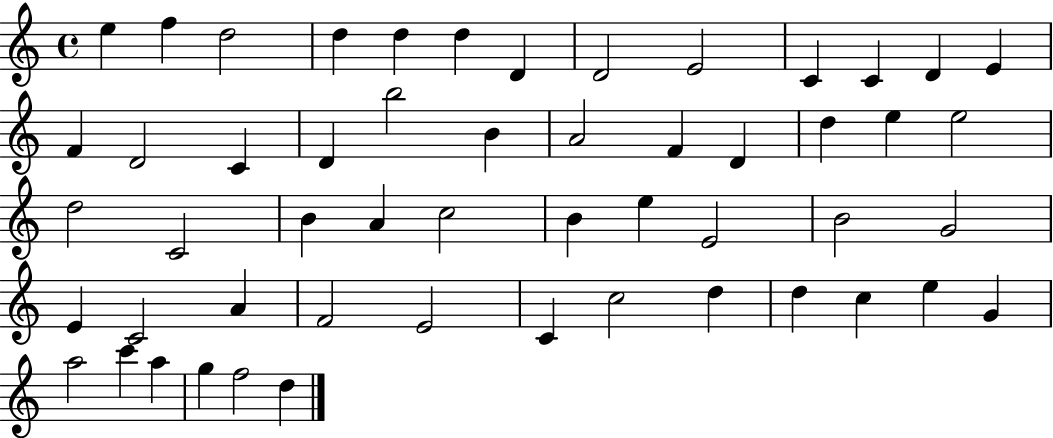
{
  \clef treble
  \time 4/4
  \defaultTimeSignature
  \key c \major
  e''4 f''4 d''2 | d''4 d''4 d''4 d'4 | d'2 e'2 | c'4 c'4 d'4 e'4 | \break f'4 d'2 c'4 | d'4 b''2 b'4 | a'2 f'4 d'4 | d''4 e''4 e''2 | \break d''2 c'2 | b'4 a'4 c''2 | b'4 e''4 e'2 | b'2 g'2 | \break e'4 c'2 a'4 | f'2 e'2 | c'4 c''2 d''4 | d''4 c''4 e''4 g'4 | \break a''2 c'''4 a''4 | g''4 f''2 d''4 | \bar "|."
}